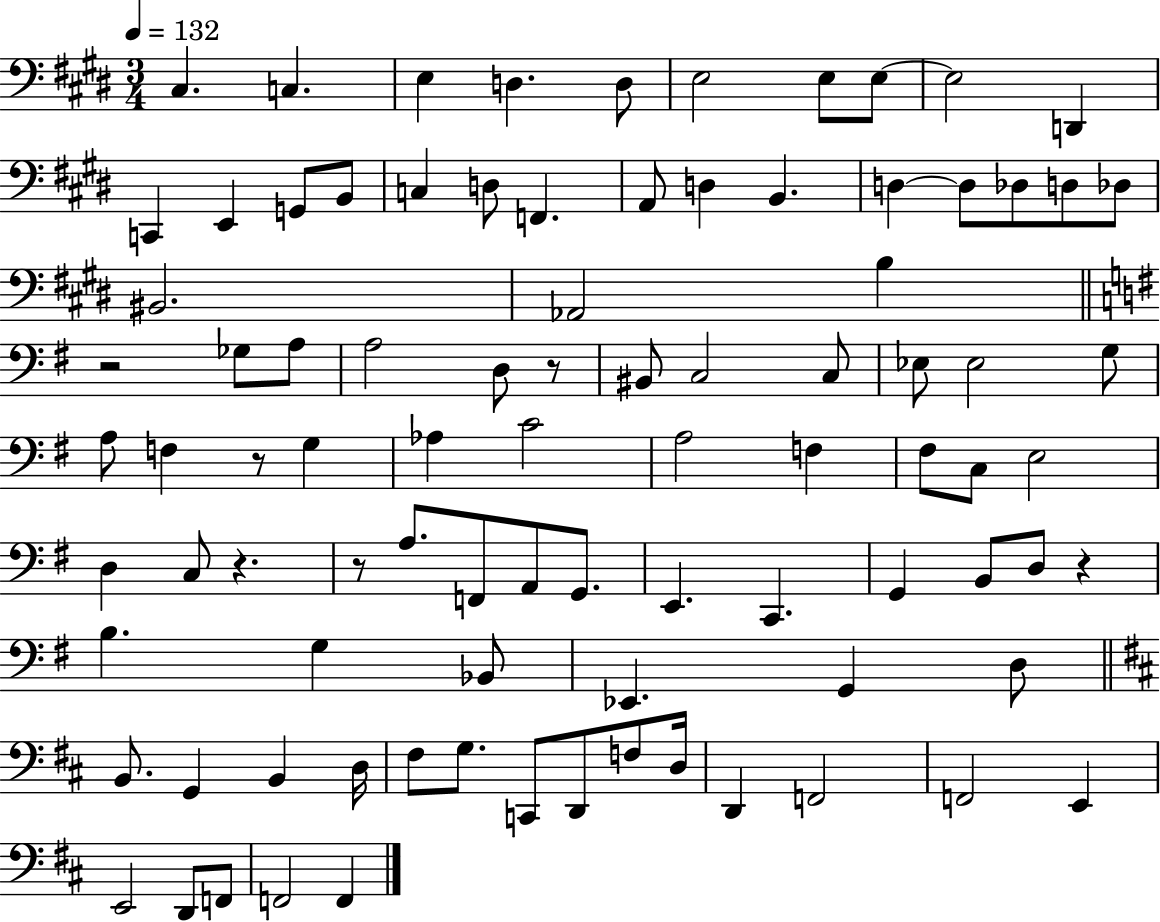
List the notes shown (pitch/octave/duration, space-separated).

C#3/q. C3/q. E3/q D3/q. D3/e E3/h E3/e E3/e E3/h D2/q C2/q E2/q G2/e B2/e C3/q D3/e F2/q. A2/e D3/q B2/q. D3/q D3/e Db3/e D3/e Db3/e B#2/h. Ab2/h B3/q R/h Gb3/e A3/e A3/h D3/e R/e B#2/e C3/h C3/e Eb3/e Eb3/h G3/e A3/e F3/q R/e G3/q Ab3/q C4/h A3/h F3/q F#3/e C3/e E3/h D3/q C3/e R/q. R/e A3/e. F2/e A2/e G2/e. E2/q. C2/q. G2/q B2/e D3/e R/q B3/q. G3/q Bb2/e Eb2/q. G2/q D3/e B2/e. G2/q B2/q D3/s F#3/e G3/e. C2/e D2/e F3/e D3/s D2/q F2/h F2/h E2/q E2/h D2/e F2/e F2/h F2/q